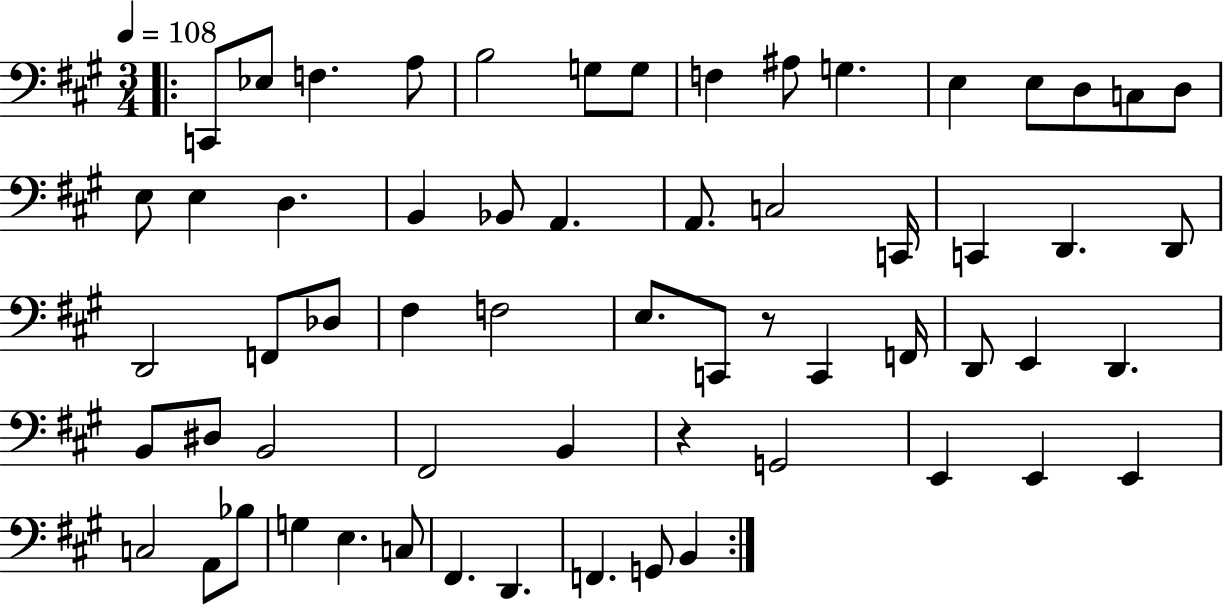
X:1
T:
M:3/4
L:1/8
Q:1/4=108
K:A clef=bass
|: =C,, _E, =F,3 A, | B,4 =G, =G, | =F,2 ^A, =G,3 | E,2 E, D, =C, D, |
E, E,2 D,3 | B,,2 _B,, A,,3 | A,,3/2 =C,4 =C,,/2 | =C,,2 D,,3 D,, |
D,,4 =F,, _D, | F,2 =F,4 | E,3/2 =C,, z =C,,2 =F,,/2 | D,, E,,2 D,,3 |
B,, ^D, B,,4 | F,,4 B,,2 | z2 =G,,4 | E,,2 E,,2 E,,2 |
=C,4 A,, _B, | =G,2 E,3 =C, | F,,3 D,,3 | =F,,3 =G,, B,,2 :|